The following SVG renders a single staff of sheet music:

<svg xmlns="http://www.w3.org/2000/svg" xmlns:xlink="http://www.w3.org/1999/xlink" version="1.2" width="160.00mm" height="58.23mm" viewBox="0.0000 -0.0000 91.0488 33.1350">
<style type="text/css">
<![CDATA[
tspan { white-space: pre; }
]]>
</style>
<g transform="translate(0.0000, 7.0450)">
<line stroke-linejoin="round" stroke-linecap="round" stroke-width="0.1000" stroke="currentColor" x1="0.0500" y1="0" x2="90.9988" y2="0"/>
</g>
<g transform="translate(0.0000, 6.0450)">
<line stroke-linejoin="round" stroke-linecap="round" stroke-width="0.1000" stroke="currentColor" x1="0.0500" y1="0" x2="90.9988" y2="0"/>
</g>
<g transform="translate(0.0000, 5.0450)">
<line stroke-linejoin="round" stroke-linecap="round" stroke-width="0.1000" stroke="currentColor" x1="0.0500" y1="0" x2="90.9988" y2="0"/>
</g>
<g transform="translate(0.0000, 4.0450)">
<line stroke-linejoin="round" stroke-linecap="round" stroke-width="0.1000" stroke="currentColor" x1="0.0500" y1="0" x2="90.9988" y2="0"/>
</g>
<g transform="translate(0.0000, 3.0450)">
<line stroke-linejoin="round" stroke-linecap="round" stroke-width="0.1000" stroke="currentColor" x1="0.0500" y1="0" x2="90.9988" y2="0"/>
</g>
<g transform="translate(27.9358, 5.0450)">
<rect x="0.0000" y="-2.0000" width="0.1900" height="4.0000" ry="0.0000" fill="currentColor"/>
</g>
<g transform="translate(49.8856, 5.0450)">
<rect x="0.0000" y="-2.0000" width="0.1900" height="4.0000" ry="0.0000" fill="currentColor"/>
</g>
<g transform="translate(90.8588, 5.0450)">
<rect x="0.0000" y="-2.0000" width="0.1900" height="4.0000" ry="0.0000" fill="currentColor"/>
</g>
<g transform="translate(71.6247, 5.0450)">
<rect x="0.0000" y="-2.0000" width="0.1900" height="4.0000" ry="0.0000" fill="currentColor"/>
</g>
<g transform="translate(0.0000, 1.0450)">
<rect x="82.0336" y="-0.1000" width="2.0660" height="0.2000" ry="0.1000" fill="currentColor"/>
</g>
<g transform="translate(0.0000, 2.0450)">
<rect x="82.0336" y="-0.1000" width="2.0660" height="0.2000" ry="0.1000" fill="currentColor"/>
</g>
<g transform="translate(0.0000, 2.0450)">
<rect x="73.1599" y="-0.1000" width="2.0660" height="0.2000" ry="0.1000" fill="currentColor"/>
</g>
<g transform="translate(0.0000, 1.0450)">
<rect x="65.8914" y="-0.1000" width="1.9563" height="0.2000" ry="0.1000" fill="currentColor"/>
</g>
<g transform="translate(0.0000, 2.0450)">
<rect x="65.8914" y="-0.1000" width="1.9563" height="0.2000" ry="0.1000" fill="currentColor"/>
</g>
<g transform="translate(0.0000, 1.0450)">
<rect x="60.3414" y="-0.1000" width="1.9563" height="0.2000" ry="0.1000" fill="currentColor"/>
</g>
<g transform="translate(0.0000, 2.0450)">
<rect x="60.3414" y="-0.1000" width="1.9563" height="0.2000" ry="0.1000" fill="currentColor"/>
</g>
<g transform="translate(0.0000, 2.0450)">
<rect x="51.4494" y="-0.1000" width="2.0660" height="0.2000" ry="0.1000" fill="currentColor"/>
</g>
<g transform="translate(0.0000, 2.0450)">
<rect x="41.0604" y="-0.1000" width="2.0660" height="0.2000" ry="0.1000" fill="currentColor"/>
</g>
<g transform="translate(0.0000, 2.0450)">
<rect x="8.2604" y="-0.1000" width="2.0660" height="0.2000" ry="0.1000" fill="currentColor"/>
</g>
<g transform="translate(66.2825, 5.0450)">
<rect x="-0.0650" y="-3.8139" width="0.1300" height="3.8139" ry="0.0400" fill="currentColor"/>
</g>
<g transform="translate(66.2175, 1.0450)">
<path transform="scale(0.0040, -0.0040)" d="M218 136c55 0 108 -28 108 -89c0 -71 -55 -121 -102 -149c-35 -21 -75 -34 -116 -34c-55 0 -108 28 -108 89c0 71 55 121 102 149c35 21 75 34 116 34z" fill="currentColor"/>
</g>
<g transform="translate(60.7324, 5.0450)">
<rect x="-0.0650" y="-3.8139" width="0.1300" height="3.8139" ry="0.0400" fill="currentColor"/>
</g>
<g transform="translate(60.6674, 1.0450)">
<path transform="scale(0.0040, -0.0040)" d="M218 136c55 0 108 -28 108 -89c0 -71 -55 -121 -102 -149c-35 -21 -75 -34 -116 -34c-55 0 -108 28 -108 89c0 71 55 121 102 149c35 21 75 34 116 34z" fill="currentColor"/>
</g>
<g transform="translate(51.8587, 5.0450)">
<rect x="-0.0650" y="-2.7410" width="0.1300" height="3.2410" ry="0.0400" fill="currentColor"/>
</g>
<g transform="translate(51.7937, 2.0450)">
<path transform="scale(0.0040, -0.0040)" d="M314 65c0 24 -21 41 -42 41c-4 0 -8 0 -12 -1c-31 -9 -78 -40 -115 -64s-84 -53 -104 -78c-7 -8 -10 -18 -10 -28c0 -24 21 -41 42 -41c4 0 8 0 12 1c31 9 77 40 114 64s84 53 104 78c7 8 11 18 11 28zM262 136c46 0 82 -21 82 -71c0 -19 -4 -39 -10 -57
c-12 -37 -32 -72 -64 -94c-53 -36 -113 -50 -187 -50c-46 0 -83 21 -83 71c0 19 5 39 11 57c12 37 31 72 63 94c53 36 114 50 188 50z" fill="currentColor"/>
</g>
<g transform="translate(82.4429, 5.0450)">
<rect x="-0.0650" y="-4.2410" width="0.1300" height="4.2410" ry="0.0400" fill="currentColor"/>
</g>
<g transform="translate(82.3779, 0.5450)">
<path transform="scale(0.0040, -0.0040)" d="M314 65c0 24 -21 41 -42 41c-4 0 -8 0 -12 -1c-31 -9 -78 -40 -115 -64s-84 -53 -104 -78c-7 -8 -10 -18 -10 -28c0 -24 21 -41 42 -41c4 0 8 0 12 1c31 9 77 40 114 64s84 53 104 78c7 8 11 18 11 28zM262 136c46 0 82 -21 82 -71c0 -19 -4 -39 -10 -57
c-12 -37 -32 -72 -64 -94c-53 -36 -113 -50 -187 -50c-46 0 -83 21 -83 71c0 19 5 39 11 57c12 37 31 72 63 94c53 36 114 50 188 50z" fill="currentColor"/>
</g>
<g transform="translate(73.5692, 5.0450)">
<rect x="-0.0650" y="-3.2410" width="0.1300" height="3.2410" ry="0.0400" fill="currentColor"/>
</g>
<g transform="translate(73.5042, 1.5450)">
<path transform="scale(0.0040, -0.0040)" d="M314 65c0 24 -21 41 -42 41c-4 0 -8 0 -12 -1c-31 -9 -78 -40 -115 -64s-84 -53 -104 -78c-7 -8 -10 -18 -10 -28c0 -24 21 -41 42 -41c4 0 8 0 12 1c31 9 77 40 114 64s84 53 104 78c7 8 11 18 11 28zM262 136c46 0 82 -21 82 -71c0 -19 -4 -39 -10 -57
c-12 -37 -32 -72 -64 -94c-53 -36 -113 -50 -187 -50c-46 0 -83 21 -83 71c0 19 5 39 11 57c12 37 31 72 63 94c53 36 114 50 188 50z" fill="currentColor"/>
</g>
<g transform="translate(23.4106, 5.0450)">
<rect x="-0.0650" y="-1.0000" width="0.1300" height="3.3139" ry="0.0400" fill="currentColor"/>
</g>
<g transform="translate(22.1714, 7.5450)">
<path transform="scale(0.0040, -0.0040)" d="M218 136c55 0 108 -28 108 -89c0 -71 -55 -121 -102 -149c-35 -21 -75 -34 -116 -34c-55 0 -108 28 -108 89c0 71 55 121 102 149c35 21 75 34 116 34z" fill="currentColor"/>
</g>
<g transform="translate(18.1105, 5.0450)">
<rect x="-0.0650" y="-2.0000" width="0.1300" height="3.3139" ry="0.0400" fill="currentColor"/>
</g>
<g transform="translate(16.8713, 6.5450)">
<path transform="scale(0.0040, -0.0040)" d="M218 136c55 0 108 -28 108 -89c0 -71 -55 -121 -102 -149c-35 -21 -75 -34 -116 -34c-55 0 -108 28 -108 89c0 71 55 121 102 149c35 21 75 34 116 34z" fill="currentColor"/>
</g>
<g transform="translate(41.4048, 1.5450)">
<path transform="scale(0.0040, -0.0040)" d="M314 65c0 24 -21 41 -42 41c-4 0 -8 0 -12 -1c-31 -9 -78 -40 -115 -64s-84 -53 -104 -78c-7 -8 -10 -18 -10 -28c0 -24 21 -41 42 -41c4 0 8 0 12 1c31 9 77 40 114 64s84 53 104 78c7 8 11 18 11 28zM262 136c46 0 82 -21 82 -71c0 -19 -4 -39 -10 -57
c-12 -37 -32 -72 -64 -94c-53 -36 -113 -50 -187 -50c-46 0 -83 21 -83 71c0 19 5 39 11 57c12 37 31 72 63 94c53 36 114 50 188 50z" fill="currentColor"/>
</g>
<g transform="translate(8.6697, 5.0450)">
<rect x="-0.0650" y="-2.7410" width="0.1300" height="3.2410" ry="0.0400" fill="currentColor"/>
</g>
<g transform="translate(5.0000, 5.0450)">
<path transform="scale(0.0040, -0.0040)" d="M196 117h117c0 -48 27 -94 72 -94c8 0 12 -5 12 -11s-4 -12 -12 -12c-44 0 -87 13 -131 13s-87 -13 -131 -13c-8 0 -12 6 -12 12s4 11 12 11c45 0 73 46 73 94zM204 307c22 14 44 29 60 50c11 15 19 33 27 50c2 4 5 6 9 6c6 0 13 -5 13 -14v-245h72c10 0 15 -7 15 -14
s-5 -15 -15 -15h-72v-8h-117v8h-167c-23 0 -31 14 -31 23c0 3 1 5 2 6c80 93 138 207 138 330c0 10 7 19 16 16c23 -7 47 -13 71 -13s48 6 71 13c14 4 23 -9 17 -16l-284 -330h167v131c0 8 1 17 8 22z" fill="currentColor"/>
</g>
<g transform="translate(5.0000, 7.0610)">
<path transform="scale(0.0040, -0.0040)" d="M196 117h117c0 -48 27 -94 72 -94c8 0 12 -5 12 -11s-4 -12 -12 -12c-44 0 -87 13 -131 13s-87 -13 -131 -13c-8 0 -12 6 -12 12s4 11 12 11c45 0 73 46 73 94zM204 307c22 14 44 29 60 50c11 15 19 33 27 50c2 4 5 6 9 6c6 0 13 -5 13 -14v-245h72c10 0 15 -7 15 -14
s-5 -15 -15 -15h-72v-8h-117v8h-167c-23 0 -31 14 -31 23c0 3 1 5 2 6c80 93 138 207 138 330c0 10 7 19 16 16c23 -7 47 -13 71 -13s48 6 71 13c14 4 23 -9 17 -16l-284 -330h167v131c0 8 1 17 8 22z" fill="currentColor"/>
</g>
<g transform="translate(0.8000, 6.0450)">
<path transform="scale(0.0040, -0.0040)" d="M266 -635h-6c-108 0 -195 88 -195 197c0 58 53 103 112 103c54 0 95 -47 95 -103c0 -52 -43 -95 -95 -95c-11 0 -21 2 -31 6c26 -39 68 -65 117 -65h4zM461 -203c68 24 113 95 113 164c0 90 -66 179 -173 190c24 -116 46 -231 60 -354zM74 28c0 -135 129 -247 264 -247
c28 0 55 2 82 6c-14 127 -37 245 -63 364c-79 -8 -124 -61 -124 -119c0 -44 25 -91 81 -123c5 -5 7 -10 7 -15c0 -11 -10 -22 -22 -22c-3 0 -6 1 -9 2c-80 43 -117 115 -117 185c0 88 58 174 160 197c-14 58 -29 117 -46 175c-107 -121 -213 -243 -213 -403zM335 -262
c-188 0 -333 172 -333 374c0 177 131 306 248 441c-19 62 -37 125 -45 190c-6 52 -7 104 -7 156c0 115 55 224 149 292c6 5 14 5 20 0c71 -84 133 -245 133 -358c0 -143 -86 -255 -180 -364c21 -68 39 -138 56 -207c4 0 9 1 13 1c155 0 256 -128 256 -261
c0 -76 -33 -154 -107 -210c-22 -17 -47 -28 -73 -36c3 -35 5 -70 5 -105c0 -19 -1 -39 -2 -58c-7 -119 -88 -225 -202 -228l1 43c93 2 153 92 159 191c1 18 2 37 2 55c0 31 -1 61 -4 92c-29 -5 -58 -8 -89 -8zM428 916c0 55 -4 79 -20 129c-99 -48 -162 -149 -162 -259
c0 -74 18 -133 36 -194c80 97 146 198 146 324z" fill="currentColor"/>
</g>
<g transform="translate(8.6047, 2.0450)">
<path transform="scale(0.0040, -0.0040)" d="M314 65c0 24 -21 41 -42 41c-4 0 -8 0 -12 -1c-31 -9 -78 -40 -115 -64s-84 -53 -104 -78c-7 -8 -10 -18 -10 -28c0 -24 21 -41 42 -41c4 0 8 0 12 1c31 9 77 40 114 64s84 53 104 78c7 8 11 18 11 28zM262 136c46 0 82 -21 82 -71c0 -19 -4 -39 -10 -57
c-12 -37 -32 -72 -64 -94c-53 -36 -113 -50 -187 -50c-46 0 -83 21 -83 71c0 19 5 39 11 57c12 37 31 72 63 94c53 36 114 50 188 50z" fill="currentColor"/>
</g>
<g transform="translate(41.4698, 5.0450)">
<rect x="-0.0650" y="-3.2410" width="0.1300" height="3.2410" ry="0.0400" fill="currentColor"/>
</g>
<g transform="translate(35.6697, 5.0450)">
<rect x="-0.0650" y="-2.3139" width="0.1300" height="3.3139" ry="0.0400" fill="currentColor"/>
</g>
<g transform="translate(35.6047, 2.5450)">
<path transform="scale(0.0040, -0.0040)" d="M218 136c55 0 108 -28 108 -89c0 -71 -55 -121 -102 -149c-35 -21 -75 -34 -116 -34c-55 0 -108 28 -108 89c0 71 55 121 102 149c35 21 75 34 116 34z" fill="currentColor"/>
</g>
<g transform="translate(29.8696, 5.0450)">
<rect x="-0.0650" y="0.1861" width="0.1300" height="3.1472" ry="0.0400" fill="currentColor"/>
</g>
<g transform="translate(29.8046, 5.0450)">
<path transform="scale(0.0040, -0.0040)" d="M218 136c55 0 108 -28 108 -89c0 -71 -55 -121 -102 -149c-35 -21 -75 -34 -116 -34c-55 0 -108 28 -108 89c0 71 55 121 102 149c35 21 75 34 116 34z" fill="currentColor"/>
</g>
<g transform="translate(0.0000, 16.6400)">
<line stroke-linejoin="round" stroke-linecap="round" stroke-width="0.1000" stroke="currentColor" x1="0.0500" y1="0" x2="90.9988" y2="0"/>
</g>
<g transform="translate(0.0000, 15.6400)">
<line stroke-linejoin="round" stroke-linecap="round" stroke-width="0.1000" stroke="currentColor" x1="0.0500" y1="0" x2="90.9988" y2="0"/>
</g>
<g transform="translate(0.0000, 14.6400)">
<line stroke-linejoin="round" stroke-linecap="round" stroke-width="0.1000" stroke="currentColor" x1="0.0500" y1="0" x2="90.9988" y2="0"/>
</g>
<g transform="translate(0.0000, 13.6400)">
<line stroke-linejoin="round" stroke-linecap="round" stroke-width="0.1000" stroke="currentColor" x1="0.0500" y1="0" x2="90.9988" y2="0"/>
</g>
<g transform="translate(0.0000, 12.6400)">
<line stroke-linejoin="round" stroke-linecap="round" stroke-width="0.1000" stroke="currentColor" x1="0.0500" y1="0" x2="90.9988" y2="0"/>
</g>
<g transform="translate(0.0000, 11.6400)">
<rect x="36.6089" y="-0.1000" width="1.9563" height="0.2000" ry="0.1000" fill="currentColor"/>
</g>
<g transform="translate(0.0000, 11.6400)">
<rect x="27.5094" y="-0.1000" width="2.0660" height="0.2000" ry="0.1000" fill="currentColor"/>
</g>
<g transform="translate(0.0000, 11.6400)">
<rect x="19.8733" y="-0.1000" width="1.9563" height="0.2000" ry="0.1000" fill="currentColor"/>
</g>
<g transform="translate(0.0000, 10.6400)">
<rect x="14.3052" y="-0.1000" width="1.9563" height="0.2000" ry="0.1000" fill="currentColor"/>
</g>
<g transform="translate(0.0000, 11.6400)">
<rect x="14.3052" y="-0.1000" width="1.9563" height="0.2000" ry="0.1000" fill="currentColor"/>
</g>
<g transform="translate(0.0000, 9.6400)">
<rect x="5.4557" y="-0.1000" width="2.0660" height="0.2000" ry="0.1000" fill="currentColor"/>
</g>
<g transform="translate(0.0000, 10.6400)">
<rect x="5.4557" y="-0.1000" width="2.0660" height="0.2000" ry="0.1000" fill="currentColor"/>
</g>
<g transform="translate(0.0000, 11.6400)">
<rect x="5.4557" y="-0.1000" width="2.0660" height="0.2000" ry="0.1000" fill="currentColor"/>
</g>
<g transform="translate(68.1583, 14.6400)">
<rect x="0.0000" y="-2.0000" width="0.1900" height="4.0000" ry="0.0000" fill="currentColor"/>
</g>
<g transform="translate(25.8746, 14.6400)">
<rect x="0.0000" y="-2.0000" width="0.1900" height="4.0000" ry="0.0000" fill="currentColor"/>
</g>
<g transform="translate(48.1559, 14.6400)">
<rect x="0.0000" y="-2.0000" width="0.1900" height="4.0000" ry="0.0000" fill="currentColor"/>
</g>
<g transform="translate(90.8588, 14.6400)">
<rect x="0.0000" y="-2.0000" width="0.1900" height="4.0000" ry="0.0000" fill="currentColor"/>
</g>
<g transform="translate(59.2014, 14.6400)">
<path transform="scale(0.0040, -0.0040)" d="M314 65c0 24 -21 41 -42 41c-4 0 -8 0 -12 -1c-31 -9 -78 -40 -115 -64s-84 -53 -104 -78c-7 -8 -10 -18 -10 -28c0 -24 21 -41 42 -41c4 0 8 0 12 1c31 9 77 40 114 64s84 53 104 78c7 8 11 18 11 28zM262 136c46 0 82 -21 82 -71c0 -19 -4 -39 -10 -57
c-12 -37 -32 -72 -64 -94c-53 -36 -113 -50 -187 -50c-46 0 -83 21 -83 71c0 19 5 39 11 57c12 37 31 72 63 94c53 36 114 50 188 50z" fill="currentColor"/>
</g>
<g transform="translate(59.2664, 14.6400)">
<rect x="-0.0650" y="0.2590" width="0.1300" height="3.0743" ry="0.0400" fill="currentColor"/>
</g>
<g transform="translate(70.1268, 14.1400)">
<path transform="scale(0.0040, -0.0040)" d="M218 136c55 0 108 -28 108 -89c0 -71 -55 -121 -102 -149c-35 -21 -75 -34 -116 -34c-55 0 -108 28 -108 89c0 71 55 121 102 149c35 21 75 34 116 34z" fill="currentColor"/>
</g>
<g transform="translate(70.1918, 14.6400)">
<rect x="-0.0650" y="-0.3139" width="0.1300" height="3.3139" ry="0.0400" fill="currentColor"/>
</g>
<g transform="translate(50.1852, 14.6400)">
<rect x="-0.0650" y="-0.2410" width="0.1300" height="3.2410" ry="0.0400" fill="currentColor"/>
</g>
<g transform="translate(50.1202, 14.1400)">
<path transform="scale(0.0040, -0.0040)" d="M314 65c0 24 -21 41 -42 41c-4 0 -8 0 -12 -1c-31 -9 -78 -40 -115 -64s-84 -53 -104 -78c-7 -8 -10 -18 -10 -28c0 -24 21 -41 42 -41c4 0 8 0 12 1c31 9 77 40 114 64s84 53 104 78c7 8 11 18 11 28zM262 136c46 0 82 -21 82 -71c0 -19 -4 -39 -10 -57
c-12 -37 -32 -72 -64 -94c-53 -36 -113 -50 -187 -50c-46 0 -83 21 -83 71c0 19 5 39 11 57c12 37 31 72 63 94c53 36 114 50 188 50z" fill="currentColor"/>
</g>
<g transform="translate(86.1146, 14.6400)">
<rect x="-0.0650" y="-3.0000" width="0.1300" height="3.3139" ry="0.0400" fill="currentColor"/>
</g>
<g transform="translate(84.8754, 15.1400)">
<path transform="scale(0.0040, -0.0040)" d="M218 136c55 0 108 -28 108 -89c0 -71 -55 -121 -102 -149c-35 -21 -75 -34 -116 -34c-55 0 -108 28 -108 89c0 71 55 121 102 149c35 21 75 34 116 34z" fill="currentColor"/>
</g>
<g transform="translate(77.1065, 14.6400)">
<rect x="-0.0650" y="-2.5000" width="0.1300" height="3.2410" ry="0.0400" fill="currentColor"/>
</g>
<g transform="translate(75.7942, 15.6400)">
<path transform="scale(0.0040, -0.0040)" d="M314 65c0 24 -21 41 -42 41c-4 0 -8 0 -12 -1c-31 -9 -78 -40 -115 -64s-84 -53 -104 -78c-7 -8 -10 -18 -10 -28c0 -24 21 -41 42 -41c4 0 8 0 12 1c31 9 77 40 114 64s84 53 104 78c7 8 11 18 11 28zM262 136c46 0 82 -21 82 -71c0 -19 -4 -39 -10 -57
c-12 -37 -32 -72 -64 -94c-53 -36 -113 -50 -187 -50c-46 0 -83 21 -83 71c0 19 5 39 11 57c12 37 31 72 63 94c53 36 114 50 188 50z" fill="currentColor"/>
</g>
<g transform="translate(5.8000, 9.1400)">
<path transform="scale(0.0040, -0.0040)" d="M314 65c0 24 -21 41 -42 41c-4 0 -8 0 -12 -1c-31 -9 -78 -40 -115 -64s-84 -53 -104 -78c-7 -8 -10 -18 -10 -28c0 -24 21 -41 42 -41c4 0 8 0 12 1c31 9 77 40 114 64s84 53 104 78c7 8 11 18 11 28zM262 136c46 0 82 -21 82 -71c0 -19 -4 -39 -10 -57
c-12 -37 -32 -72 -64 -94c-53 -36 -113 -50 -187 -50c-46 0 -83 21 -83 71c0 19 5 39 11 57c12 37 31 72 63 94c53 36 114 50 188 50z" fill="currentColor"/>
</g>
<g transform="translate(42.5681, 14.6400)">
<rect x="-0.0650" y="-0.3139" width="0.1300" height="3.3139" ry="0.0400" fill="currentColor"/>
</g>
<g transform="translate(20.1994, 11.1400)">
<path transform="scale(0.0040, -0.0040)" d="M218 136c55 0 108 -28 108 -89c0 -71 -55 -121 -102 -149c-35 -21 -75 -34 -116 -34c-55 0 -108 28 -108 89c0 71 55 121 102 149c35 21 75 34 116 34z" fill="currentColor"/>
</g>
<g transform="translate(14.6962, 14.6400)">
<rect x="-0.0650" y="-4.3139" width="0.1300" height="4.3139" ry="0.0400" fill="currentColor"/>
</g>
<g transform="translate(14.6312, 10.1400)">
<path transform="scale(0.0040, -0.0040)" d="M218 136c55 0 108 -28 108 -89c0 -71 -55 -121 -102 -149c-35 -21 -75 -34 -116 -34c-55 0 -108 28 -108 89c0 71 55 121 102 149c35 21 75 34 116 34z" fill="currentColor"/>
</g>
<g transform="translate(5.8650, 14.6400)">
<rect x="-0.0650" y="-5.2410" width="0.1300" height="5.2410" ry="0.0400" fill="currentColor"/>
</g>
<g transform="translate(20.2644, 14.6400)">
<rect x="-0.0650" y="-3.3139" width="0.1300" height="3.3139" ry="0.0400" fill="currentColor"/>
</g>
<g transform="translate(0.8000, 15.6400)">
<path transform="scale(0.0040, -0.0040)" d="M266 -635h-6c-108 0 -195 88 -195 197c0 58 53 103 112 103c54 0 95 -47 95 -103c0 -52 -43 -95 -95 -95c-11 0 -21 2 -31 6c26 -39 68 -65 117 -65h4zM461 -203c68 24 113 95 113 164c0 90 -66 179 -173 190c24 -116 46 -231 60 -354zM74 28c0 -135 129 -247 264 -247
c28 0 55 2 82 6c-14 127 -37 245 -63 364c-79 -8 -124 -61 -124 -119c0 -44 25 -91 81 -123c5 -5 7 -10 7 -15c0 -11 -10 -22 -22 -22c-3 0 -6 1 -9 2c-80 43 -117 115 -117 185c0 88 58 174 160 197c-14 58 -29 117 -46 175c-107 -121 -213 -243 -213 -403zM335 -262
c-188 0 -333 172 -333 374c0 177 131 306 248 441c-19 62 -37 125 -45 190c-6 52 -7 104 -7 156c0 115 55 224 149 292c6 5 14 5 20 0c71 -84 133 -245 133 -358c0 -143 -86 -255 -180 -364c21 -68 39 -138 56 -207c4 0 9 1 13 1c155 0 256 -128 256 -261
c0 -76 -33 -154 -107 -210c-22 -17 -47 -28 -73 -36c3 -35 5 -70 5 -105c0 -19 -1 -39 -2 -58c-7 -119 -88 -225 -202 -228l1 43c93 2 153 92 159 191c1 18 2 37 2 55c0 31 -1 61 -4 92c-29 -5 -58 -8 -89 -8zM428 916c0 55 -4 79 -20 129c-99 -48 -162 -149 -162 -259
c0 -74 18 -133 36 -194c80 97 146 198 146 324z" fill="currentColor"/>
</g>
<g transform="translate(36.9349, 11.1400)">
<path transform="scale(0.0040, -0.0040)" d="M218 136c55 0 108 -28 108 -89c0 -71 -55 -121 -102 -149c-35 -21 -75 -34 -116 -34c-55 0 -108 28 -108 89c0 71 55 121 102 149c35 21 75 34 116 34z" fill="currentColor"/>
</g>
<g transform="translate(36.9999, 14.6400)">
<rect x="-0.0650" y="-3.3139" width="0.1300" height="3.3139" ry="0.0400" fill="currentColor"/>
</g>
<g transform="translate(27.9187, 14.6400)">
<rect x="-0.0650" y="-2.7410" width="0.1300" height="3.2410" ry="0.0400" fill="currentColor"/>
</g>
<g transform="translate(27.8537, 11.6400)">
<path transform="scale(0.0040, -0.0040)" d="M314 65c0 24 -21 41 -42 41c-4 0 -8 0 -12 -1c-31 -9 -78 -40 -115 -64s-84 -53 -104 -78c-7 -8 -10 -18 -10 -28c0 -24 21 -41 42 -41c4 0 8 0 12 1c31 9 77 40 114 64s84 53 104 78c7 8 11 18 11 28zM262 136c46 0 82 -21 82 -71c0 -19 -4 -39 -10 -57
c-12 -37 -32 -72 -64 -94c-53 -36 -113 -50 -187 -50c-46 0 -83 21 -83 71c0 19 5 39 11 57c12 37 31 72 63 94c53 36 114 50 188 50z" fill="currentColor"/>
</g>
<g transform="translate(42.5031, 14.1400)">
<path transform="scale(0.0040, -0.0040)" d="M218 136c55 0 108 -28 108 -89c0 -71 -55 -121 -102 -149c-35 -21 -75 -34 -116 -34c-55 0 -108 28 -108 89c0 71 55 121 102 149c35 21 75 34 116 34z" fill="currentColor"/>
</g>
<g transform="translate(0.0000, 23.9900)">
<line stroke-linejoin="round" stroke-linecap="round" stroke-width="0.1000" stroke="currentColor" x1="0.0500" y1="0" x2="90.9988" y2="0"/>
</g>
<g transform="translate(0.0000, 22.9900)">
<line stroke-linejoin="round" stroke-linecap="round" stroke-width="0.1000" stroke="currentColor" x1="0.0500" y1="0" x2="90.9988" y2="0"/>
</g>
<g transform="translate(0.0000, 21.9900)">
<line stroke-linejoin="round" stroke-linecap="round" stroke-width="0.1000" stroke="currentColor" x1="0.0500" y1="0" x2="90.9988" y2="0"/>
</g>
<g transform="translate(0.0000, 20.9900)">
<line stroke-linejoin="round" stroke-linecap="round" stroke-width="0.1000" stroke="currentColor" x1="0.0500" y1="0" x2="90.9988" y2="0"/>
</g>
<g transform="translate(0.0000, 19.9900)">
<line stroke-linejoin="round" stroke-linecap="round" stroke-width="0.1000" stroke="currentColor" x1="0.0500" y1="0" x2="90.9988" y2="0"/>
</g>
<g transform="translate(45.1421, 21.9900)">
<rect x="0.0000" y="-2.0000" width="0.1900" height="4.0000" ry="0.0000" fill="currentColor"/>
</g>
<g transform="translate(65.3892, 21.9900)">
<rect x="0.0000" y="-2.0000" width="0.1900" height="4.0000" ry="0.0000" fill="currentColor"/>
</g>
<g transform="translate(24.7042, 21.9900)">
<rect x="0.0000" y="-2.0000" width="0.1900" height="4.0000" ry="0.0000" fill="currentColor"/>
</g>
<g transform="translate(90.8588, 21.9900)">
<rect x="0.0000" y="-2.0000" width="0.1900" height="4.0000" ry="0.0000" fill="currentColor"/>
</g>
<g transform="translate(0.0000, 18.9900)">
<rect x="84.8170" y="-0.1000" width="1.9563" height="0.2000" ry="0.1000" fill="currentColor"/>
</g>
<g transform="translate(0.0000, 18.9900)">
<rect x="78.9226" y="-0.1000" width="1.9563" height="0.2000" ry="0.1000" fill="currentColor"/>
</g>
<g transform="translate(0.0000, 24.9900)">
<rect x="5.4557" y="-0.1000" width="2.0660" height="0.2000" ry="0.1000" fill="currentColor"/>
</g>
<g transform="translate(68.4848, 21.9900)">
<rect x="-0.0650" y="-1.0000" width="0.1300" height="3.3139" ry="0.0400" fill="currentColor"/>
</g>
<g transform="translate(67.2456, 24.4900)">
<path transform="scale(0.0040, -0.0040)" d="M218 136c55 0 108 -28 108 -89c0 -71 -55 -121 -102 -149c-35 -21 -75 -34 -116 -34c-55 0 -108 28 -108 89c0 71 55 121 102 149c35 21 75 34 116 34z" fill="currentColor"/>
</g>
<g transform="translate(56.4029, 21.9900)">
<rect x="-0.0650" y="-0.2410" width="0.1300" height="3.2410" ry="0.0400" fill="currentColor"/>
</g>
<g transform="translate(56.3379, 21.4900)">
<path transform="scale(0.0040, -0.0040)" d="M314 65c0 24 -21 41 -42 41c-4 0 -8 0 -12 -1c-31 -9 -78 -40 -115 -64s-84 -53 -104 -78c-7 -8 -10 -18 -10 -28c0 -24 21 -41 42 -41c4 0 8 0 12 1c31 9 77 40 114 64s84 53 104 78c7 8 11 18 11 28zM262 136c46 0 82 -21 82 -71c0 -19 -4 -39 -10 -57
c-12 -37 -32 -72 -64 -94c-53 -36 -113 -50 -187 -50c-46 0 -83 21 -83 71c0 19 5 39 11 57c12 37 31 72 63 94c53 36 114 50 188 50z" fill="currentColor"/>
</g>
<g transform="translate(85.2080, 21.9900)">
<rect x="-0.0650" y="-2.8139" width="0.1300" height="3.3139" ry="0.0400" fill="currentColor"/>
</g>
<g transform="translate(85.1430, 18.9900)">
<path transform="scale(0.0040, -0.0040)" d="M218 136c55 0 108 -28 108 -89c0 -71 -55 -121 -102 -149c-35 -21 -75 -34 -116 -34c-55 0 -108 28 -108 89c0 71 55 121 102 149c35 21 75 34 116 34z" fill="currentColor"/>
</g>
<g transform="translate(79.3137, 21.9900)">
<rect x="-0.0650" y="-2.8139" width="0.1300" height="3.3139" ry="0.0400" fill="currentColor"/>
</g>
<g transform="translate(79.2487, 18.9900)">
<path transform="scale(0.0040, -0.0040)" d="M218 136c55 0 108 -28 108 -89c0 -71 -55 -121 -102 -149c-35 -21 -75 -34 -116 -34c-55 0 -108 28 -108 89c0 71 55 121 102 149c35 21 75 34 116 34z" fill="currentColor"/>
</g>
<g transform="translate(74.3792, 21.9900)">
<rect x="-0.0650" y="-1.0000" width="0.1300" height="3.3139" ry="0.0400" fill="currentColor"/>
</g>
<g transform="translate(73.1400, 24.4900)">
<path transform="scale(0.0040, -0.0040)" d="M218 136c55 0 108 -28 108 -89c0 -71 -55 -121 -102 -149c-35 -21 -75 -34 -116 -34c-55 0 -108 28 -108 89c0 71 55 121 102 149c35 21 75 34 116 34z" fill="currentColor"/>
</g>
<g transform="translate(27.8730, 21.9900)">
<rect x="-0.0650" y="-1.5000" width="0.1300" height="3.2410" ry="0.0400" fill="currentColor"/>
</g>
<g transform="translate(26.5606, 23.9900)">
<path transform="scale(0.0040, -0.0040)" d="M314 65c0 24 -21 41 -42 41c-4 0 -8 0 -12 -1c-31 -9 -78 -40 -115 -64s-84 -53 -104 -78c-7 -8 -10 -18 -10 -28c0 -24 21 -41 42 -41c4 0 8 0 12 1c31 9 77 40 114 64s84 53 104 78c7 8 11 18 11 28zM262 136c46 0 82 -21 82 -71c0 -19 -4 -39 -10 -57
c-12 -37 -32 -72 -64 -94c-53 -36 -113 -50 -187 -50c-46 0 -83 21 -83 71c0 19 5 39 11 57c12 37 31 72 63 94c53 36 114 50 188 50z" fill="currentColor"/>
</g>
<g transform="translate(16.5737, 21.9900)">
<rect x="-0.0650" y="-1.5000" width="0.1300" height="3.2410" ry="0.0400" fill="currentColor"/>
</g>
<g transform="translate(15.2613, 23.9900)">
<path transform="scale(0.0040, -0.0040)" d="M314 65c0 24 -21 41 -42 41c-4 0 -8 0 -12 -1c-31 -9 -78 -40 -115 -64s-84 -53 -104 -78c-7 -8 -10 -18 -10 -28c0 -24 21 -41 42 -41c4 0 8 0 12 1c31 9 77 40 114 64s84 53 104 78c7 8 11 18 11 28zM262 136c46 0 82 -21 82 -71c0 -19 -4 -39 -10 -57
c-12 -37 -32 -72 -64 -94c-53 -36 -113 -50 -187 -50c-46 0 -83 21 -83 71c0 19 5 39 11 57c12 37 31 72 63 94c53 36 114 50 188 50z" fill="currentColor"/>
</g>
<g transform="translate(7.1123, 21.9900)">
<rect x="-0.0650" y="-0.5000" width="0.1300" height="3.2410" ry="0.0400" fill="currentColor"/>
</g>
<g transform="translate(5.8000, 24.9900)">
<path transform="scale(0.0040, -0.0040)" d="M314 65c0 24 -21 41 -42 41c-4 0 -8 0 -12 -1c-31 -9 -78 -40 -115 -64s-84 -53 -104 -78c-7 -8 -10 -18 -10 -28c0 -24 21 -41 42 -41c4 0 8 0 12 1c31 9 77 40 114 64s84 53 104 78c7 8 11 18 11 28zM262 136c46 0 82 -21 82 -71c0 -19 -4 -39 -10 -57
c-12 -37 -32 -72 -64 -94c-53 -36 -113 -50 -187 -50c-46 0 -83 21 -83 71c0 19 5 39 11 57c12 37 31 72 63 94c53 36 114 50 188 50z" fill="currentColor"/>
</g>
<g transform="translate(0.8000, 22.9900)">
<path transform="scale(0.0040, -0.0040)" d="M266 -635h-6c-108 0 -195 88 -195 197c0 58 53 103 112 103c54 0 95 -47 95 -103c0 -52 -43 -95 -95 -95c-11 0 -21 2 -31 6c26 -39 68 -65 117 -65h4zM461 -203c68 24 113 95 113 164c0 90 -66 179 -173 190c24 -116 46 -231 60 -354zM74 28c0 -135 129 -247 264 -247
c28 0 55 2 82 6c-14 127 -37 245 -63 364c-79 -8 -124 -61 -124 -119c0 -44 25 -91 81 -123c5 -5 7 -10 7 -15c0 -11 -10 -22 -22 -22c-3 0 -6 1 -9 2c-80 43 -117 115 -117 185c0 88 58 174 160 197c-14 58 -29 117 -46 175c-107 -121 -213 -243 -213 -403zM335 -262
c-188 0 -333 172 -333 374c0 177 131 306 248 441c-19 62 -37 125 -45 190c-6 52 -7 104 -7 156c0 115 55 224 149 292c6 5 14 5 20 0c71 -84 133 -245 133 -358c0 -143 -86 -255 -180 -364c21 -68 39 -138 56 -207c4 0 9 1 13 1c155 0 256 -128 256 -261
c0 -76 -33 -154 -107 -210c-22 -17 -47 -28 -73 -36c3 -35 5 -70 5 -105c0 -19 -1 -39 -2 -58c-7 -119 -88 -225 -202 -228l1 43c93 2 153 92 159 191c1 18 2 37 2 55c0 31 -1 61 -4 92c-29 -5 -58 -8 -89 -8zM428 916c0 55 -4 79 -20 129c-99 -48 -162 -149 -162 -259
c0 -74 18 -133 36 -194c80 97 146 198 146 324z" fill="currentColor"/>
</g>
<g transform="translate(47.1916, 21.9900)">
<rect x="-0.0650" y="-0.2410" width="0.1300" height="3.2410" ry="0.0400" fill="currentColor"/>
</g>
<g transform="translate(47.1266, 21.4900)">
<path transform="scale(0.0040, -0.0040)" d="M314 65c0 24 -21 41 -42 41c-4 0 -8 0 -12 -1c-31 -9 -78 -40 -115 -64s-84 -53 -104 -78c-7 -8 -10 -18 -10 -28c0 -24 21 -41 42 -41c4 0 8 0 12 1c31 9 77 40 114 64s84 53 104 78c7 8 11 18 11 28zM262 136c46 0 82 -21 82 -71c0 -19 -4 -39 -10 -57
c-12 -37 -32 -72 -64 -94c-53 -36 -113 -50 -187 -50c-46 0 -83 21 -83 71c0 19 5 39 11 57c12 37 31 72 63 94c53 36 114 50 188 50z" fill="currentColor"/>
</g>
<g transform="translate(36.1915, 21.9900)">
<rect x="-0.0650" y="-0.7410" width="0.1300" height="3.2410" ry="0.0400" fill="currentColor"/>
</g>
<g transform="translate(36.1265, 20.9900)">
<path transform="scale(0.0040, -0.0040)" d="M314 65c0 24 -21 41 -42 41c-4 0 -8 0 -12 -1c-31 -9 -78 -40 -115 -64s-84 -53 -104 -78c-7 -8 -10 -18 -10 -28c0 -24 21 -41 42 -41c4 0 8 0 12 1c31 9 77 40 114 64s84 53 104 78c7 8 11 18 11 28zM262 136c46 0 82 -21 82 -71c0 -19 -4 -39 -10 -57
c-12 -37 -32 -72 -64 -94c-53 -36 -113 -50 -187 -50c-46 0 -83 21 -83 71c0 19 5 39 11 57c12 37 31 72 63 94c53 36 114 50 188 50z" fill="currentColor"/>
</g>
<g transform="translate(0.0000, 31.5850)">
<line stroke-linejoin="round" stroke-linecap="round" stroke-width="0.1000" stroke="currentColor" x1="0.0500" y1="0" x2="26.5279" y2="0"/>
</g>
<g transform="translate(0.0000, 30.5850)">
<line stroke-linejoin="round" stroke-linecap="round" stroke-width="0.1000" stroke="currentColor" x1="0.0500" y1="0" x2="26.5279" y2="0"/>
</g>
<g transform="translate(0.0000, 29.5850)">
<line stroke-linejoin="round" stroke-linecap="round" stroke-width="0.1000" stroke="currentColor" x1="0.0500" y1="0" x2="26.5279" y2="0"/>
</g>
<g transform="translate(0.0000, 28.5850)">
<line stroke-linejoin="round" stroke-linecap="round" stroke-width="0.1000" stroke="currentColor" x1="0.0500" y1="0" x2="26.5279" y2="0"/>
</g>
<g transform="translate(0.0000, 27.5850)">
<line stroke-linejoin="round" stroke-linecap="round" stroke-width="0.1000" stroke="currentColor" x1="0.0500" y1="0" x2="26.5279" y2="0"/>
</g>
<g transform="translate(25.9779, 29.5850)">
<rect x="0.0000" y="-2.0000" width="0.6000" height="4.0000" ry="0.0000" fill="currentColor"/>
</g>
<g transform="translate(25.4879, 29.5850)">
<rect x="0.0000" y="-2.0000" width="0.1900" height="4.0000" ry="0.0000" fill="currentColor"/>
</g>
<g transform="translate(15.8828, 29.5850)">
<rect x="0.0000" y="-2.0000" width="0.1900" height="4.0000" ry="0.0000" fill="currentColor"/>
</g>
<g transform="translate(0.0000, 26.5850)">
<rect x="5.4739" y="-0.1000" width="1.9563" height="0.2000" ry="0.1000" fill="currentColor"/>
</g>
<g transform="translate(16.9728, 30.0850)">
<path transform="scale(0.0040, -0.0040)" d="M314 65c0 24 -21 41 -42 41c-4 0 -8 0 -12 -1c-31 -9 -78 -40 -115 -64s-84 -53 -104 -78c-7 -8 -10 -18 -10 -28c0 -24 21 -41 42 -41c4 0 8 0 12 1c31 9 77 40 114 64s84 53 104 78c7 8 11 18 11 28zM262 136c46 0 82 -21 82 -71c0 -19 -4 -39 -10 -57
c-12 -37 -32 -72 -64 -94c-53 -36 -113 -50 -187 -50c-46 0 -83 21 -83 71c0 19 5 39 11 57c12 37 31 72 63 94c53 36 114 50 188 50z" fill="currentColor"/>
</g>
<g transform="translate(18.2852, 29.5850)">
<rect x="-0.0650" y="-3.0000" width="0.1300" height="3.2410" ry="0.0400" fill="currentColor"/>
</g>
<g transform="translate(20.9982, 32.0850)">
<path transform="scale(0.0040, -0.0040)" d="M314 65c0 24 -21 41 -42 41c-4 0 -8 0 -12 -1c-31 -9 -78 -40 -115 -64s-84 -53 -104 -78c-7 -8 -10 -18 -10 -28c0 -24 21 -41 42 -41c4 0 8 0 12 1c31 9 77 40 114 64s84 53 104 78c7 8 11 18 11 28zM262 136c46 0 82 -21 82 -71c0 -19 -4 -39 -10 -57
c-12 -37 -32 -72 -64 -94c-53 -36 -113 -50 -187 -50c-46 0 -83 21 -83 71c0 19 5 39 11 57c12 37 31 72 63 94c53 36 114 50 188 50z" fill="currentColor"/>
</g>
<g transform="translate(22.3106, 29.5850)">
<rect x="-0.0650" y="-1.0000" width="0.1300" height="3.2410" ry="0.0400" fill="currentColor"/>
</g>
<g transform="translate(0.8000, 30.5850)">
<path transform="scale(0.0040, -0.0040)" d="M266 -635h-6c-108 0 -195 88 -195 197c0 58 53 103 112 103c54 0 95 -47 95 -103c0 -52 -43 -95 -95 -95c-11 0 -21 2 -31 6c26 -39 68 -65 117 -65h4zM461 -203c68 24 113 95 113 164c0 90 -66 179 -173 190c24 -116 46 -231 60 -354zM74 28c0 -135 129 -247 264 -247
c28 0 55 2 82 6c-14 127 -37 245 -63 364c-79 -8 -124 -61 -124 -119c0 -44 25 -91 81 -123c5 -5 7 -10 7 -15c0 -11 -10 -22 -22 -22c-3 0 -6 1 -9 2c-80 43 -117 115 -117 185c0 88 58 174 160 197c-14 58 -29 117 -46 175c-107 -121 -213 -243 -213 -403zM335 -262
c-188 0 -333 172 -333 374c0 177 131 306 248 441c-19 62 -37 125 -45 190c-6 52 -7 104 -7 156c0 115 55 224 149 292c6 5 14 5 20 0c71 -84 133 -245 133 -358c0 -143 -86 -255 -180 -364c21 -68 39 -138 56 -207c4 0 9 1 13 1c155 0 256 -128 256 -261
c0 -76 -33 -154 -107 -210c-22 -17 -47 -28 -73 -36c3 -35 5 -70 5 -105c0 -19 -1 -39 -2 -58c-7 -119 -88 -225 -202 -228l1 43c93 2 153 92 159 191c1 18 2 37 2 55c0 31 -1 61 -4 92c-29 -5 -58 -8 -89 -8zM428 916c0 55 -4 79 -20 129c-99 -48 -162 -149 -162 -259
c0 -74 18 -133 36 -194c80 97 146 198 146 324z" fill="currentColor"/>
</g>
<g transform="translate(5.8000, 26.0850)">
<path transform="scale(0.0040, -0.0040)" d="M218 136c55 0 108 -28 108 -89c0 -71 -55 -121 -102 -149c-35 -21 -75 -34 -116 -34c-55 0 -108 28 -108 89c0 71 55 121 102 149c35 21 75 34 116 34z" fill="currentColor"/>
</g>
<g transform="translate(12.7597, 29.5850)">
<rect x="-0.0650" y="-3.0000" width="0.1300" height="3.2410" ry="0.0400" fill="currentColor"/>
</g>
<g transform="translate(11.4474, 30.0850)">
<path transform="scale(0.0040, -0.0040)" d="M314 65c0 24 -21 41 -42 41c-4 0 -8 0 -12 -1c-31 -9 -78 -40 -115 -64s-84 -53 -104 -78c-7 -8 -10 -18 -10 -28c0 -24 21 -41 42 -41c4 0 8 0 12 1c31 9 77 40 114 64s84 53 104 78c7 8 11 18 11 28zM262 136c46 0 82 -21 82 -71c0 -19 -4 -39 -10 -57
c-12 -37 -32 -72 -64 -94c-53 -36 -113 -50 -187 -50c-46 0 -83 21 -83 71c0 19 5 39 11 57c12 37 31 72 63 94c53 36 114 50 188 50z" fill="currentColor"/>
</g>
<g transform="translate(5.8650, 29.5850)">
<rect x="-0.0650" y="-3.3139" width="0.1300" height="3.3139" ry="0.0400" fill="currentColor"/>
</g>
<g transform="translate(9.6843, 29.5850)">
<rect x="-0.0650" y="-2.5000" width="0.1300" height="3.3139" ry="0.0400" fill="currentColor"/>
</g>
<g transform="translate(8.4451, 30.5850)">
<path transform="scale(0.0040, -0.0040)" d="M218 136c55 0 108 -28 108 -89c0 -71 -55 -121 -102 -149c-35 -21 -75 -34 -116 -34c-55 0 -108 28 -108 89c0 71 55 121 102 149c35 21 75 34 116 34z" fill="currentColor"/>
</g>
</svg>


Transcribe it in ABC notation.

X:1
T:
M:4/4
L:1/8
K:C
a4 F2 D2 | B2 g2 b4 | a4 c'2 c'2 | b4 d'4 |
f'4 d'2 b2 | a4 b2 c2 | c4 B4 | c2 G4 A2 |
C4 E4 | E4 d4 | c4 c4 | D2 D2 a2 a2 |
b2 G2 A4 | A4 D4 |]